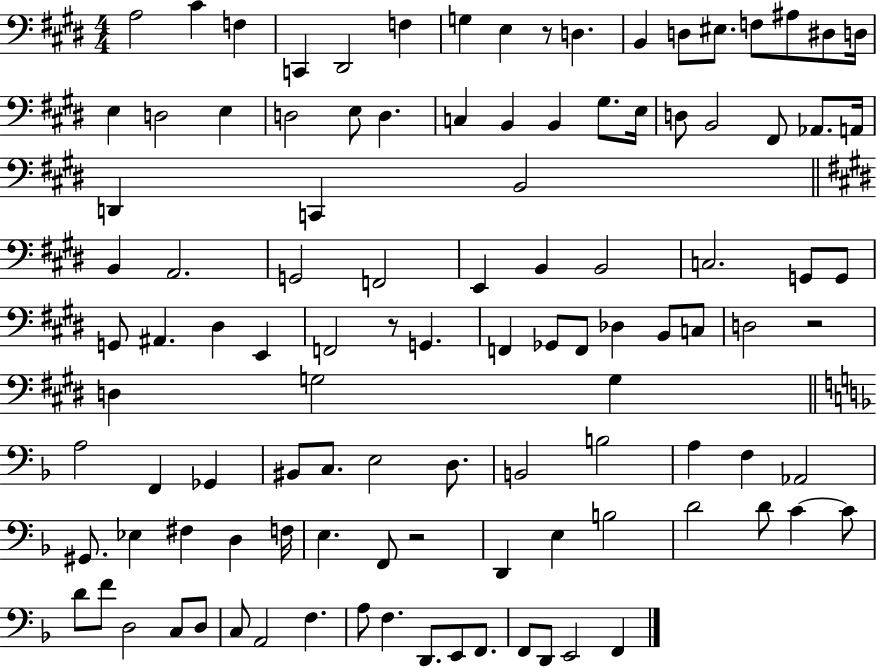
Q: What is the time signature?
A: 4/4